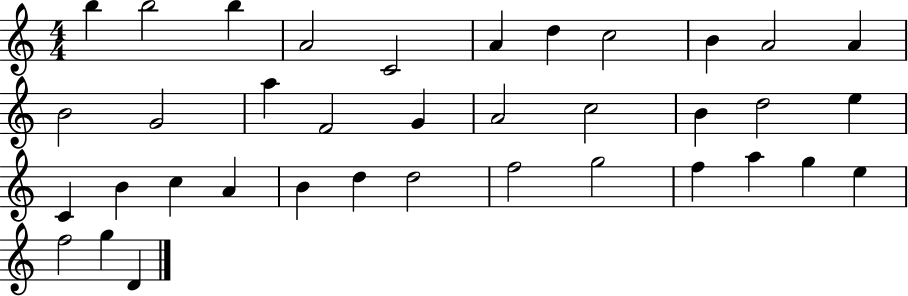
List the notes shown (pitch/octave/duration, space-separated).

B5/q B5/h B5/q A4/h C4/h A4/q D5/q C5/h B4/q A4/h A4/q B4/h G4/h A5/q F4/h G4/q A4/h C5/h B4/q D5/h E5/q C4/q B4/q C5/q A4/q B4/q D5/q D5/h F5/h G5/h F5/q A5/q G5/q E5/q F5/h G5/q D4/q